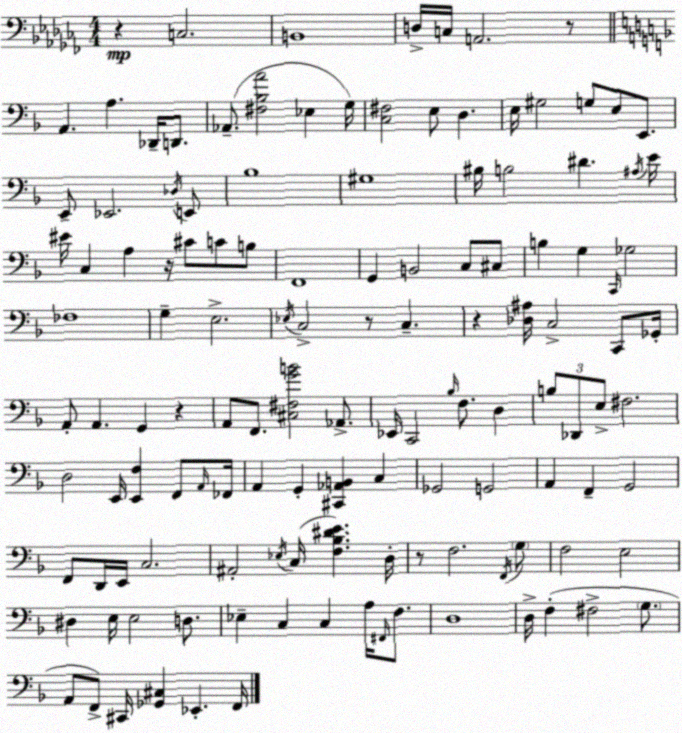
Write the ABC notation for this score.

X:1
T:
M:4/4
L:1/8
K:Abm clef=bass
!mp!z2 =C,6 | =B,,8 | !accent!=D,/2 =C,/2 =A,,6 z ||
K:Dm clef=bass
A,,3 A,3 !tenuto!_D,,/2 =D,,3/2 | (!tenuto!_A,,3/2 [^F,B,=A]4 _E,2 G,/2) | [C,^F,]4 E, D,3 | E,/2 ^G,4 =G, E, E,,3/2 |
!tenuto!E,, _E,,6 {/_D,/2} =E,, | B,8 | ^G,8 | ^B,/2 =B,4 ^D3 {/^A,/2} E/2 |
^E/2 C,2 A,2 z/2 ^C =C =B, | F,,8 | G,,2 =B,,4 C, ^C, | =B,2 G,2 {C,,/2} _G,4 |
_F,8 | !tenuto!G,2 !accent!E,6 | {/_E,/2} !accent!C,4 z !tenuto!C,3 | z2 [_D,^A,]/2 !accent!C,4 C,, ._G,,/2 |
.A,, A,,3 G,,2 z2 | A,, F,,3/2 [^C,^F,G=B]4 !accent!_A,,3/2 | _E,,/2 C,,4 {B,/2} F,3/2 D,2 | (3=B, _D,, !accent!E, ^F,6 |
D,4 E,,/2 [E,,F,]2 F,, {A,,/2} _F,,/2 | A,,2 .G,,2 [^C,,_A,,=B,,]2 =C,2 | _G,,4 =G,,4 | A,,2 !tenuto!F,,2 G,,4 |
F,, D,,/2 E,,/2 C,6 | .^A,,4 {/_E,/2} (C,/2 [F,B,^D=E]3) .=D,/2 | z F,6 {/F,,/2} G, | F,4 E,4 |
^D,2 E,/2 E,4 =D,3/2 | !tenuto!_E,2 C,2 C,2 A,/2 {^F,,/2} =F,3/2 | D,8 | !accent!D,/2 (.F,2 !accent!^F,4 G,3/2 |
A,, !accent!F,,) ^C,,/2 [_G,,^C,]2 ._E,,3 F,,/2 |]